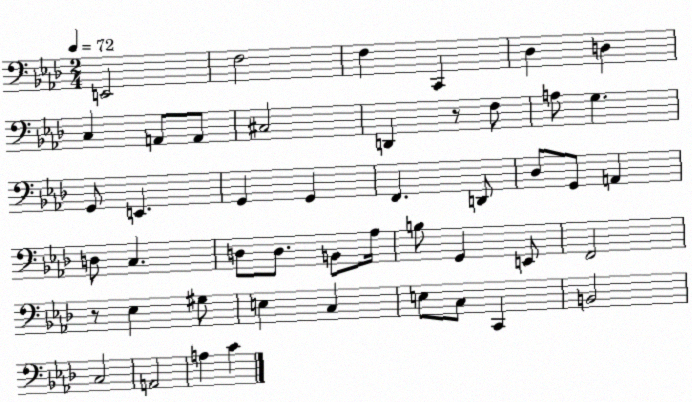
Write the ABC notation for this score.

X:1
T:
M:2/4
L:1/8
Q:1/4=72
K:Ab clef=bass
=E,,4 | F,4 | F,2 C,,2 | D,2 =D,2 |
C,2 =A,, =A,, | ^C,4 | =D,,2 z F, | =A, G,3 |
G,, =E,,3 | G,,2 G,,2 | F,,3 =D,, | D, G,, =A,,2 |
=D, C,3 | =D, =D,3/2 =B,, A,/2 | =B, G,,2 =E,, | F,,4 |
z E,2 ^G, | =E,2 C,2 | =E, C, C,,2 | =B,,4 |
C,4 | =A,,4 | =A,2 C2 |]